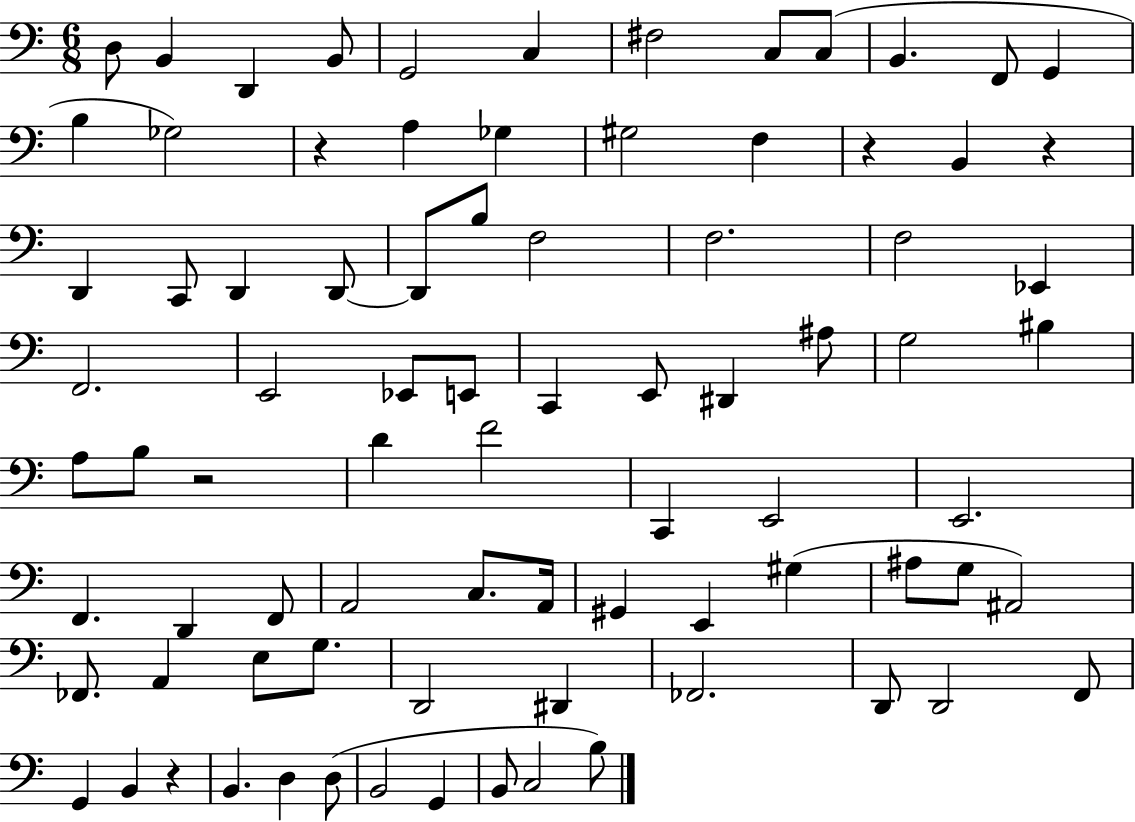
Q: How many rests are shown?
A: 5